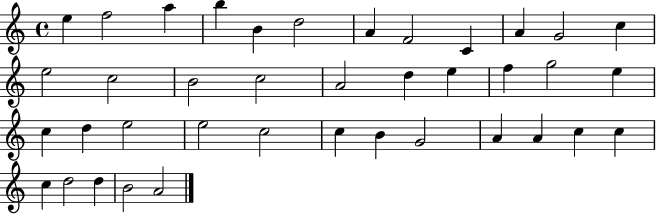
X:1
T:
M:C
L:1/8
K:C
e2 f4 a2 | b2 B2 d4 | A2 F4 C2 | A2 G4 c2 |
e4 c4 | B4 c4 | A4 d2 e2 | f2 g4 e2 |
c2 d2 e4 | e4 c4 | c2 B2 G4 | A2 A2 c2 c2 |
c2 d4 d2 | B4 A4 |]